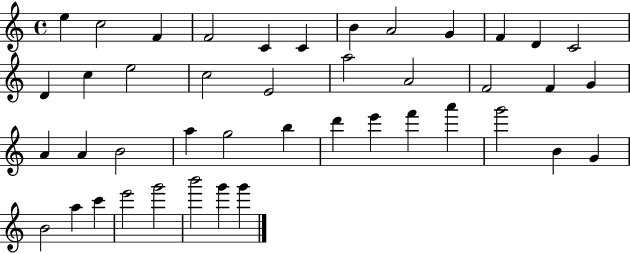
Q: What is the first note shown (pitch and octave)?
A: E5